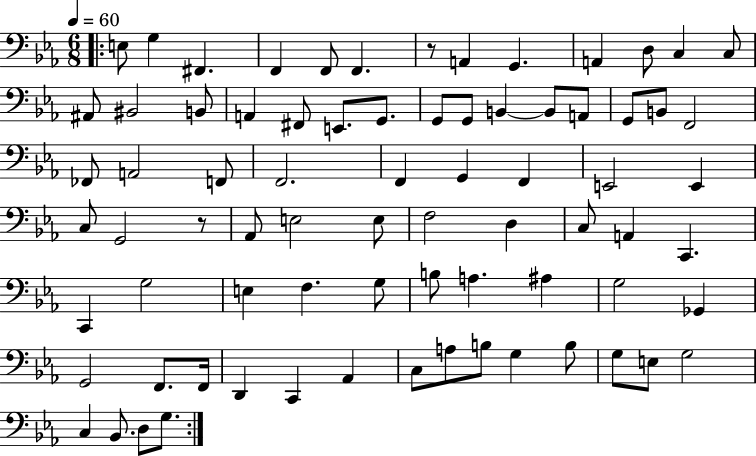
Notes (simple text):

E3/e G3/q F#2/q. F2/q F2/e F2/q. R/e A2/q G2/q. A2/q D3/e C3/q C3/e A#2/e B#2/h B2/e A2/q F#2/e E2/e. G2/e. G2/e G2/e B2/q B2/e A2/e G2/e B2/e F2/h Fb2/e A2/h F2/e F2/h. F2/q G2/q F2/q E2/h E2/q C3/e G2/h R/e Ab2/e E3/h E3/e F3/h D3/q C3/e A2/q C2/q. C2/q G3/h E3/q F3/q. G3/e B3/e A3/q. A#3/q G3/h Gb2/q G2/h F2/e. F2/s D2/q C2/q Ab2/q C3/e A3/e B3/e G3/q B3/e G3/e E3/e G3/h C3/q Bb2/e. D3/e G3/e.